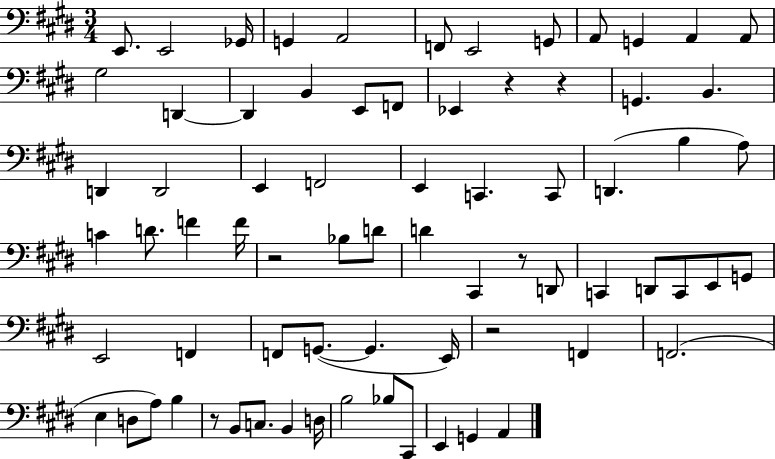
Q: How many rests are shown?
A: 6